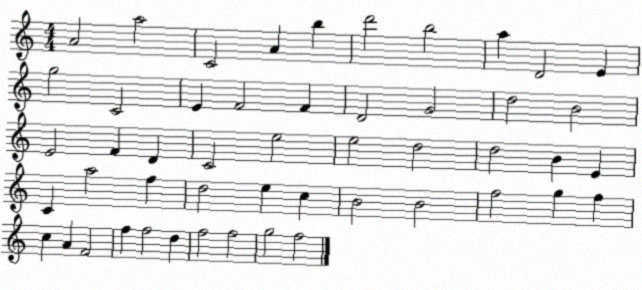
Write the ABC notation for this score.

X:1
T:
M:4/4
L:1/8
K:C
A4 a4 | C4 A2 b2 | d'4 b4 | a2 D4 E2 |
g4 C4 | E2 F4 F2 | D4 G4 | d4 B4 |
E4 F2 D2 | C4 e4 | e4 d4 | d4 B2 E2 |
C2 a4 f2 | d4 e2 c2 | B4 B4 | f4 g2 f2 |
c2 A2 F4 | f2 f4 d2 | f4 f4 | g4 f4 |]